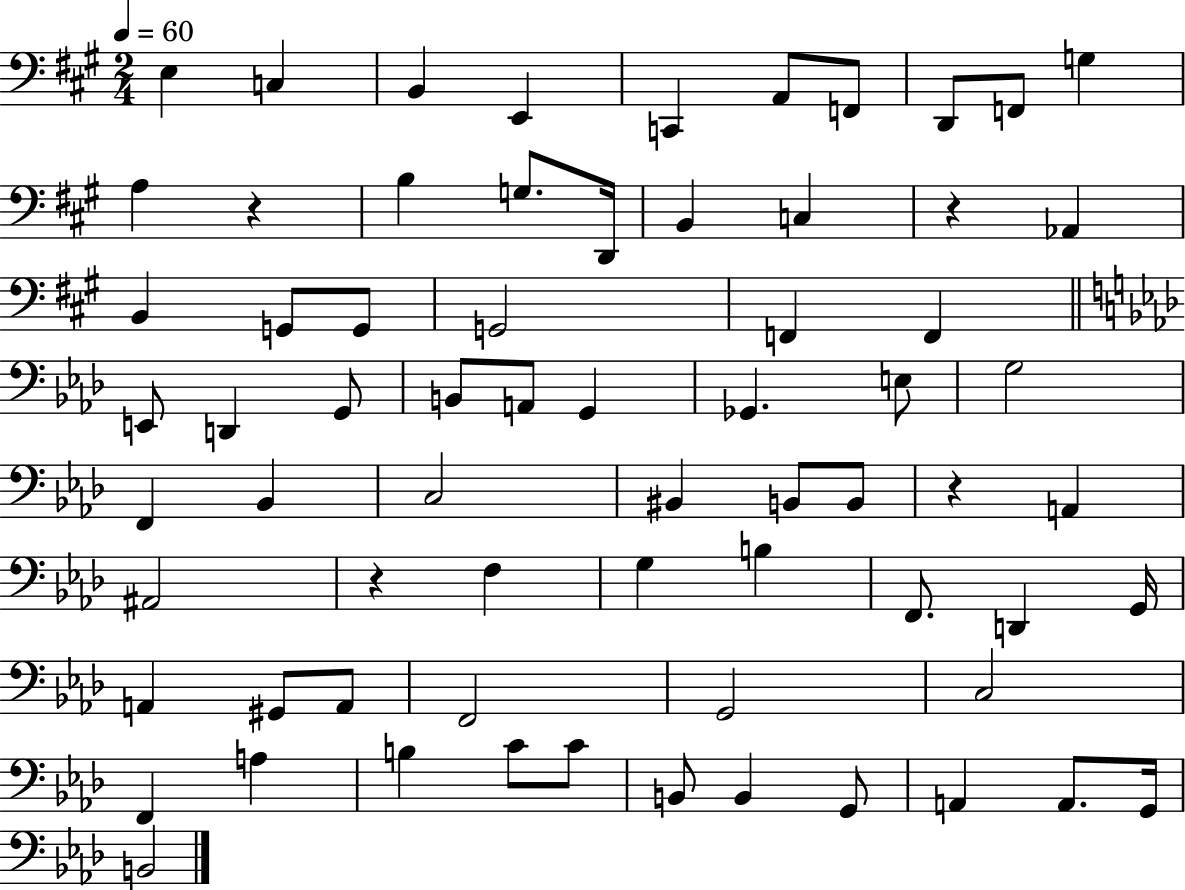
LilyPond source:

{
  \clef bass
  \numericTimeSignature
  \time 2/4
  \key a \major
  \tempo 4 = 60
  e4 c4 | b,4 e,4 | c,4 a,8 f,8 | d,8 f,8 g4 | \break a4 r4 | b4 g8. d,16 | b,4 c4 | r4 aes,4 | \break b,4 g,8 g,8 | g,2 | f,4 f,4 | \bar "||" \break \key f \minor e,8 d,4 g,8 | b,8 a,8 g,4 | ges,4. e8 | g2 | \break f,4 bes,4 | c2 | bis,4 b,8 b,8 | r4 a,4 | \break ais,2 | r4 f4 | g4 b4 | f,8. d,4 g,16 | \break a,4 gis,8 a,8 | f,2 | g,2 | c2 | \break f,4 a4 | b4 c'8 c'8 | b,8 b,4 g,8 | a,4 a,8. g,16 | \break b,2 | \bar "|."
}